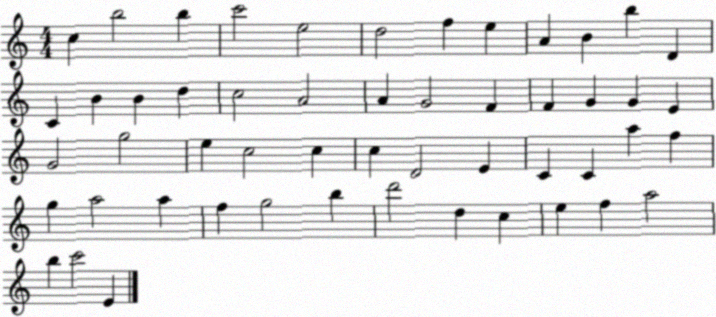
X:1
T:
M:4/4
L:1/8
K:C
c2 b4 b2 | c'4 e4 | d4 f2 e2 | A2 B2 b2 D2 |
C2 B2 B2 d2 | c4 A4 | A2 G4 F2 | F2 G2 G2 E2 |
G4 g4 | e2 c4 c2 | c2 D4 E2 | C2 C2 a2 f2 |
g2 a4 a2 | f2 g4 b2 | d'4 d2 c2 | e2 f2 a4 |
b2 c'4 E2 |]